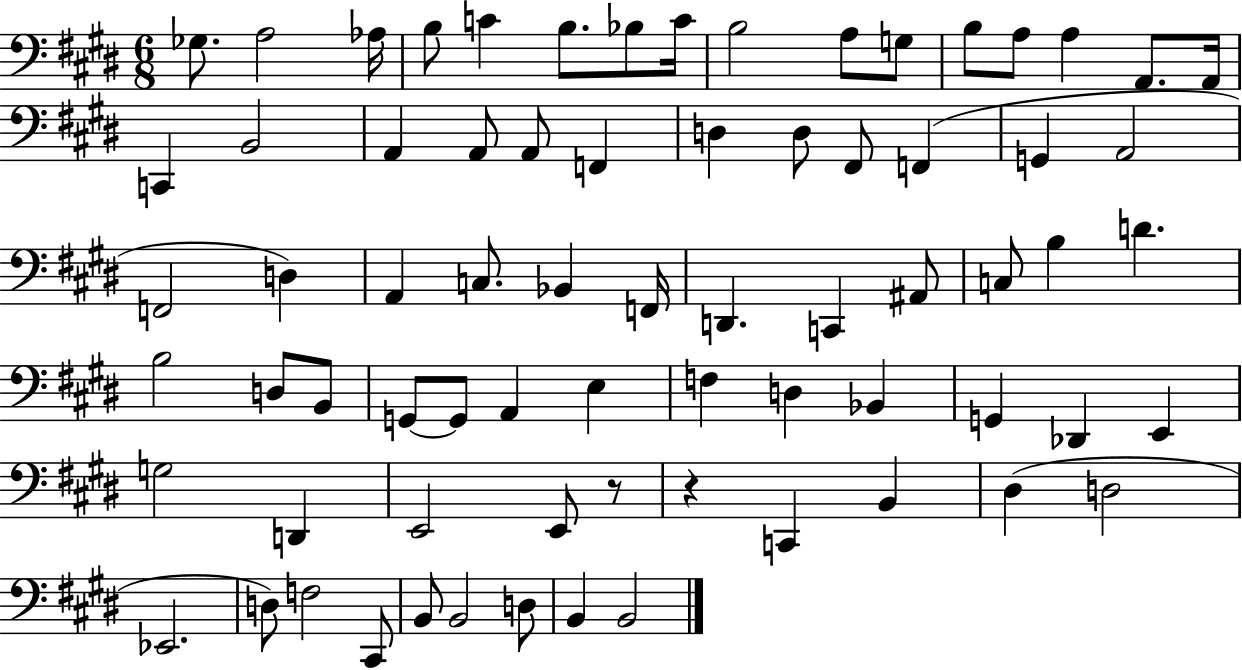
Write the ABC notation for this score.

X:1
T:
M:6/8
L:1/8
K:E clef=bass
_G,3/2 A,4 _A,/2 | B, =C2 B,3/2 _B, =C/2 | B,4 A, =G, | B, A, A,2 A,,3/2 A,,/2 |
=C,,2 B,,4 | A,,2 A,, A,, =F,,2 | =D,2 =D, F,, (=F,,2 | =G,,2 A,,4 |
=F,,4 =D,2) | A,,2 =C,3/2 _B,,2 =F,,/2 | =D,,3 =C,,2 ^A,, | =C, B,2 =D3 |
B,4 =D, B,, | =G,,- =G,, A,,2 E,2 | =F,2 =D,2 _B,,2 | =G,,2 _D,,2 E,,2 |
=G,4 =D,,2 | E,,4 E,, z | z2 =C,,2 B,,2 | (D,2 =D,4 |
_E,,6 | =D,) =F,4 C,, | B,, B,,4 =D, | B,,2 B,,4 |]